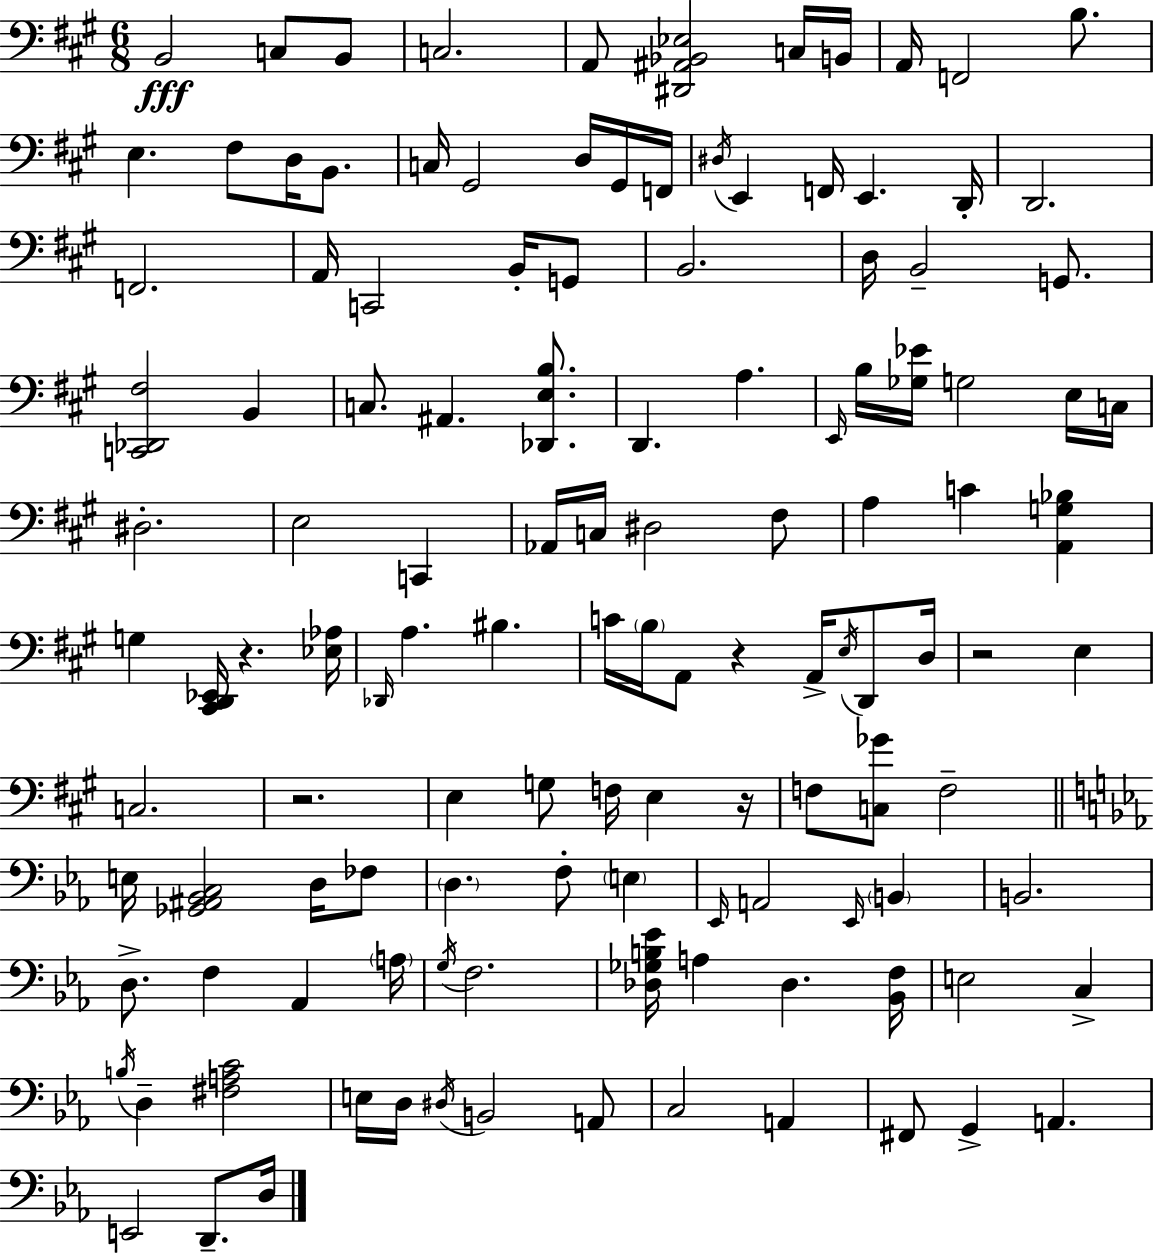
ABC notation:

X:1
T:
M:6/8
L:1/8
K:A clef=bass
!fff!B,,4 =C, B,, | =C,6 | A,, [^D,,^A,,_B,,_E,]4 =C,/2 =B,,/2 | A,,/2 =F,,4 B,3/2 |
E,3 F, D,/2 B,,3/2 | =C,/2 G,,4 D,/2 G,,/2 =F,,/2 | {/^D,/2} E,,2 =F,,/2 E,,3 .=D,,/2 | D,,6 |
=F,,6 | A,,/2 =C,,4 .B,,/2 =G,, | B,,6 | D,/2 !tenuto!B,,4 =G,,3/2 |
[=C,,_D,,F,]4 B,,2 | =C,3/2 ^A,,3 [_D,,E,B,]3/2 | D,,3 A,3 | {E,,/2} B,/2 [_G,_E]/2 =G,4 =E,/2 =C,/2 |
.^D,6 | E,4 =C,,2 | _A,,/2 =C,/2 ^D,4 F, | A,2 =C2 [A,,=G,_B,]2 |
=G,2 [C,,D,,_E,,]/2 z3 [_E,_A,]/2 | {_D,,/2} A,3 ^B,3 | =C/2 B,/2 A,, z2 !accent!A,,/2 {/E,/2} D,, D,/2 | z4 E,2 |
=C,6 | z6 | E,2 =G, =F,/2 E,2 z/2 | =F, [=C,_G] !tenuto!=F,4 ||
K:Cm clef=bass
=E,/2 [_G,,^A,,B,,C,]4 D,/2 _F, | D,3 .F, =E,2 | {E,,/2} =A,,4 {E,,/2} =B,,2 | =B,,6 |
!accent!D,3/2 F,2 A,,2 =A,/2 | {/G,/2} F,6 | [_D,_G,=B,E]/2 =A,2 _D,3 [_B,,F,]/2 | =E,4 !accent!C,2 |
{/=B,/2} !tenuto!D,2 [^F,=A,C]4 | =E,/2 D,/2 {/^D,/2} =B,,4 =A,, | C,4 =A,,2 | ^F,, !accent!G,,2 =A,,3 |
=E,,4 !tenuto!D,,3/2 D,/2 |]